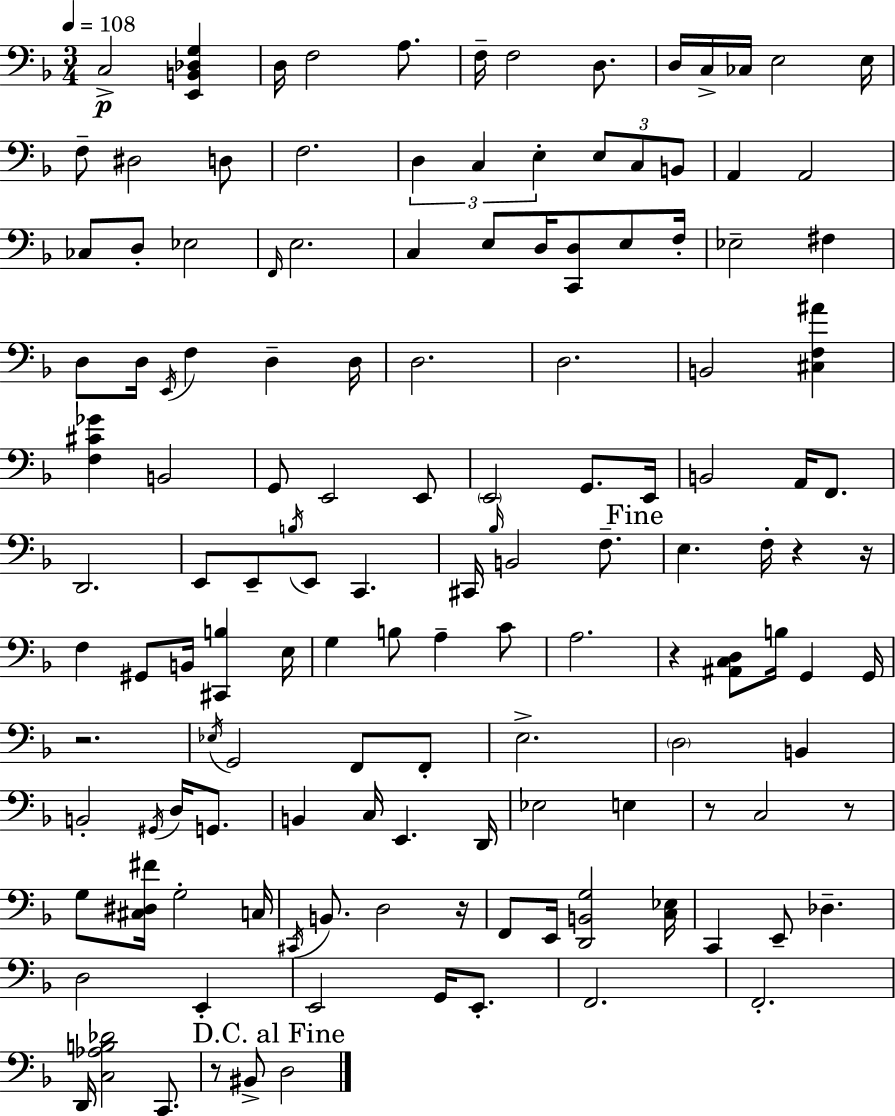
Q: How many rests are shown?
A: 8